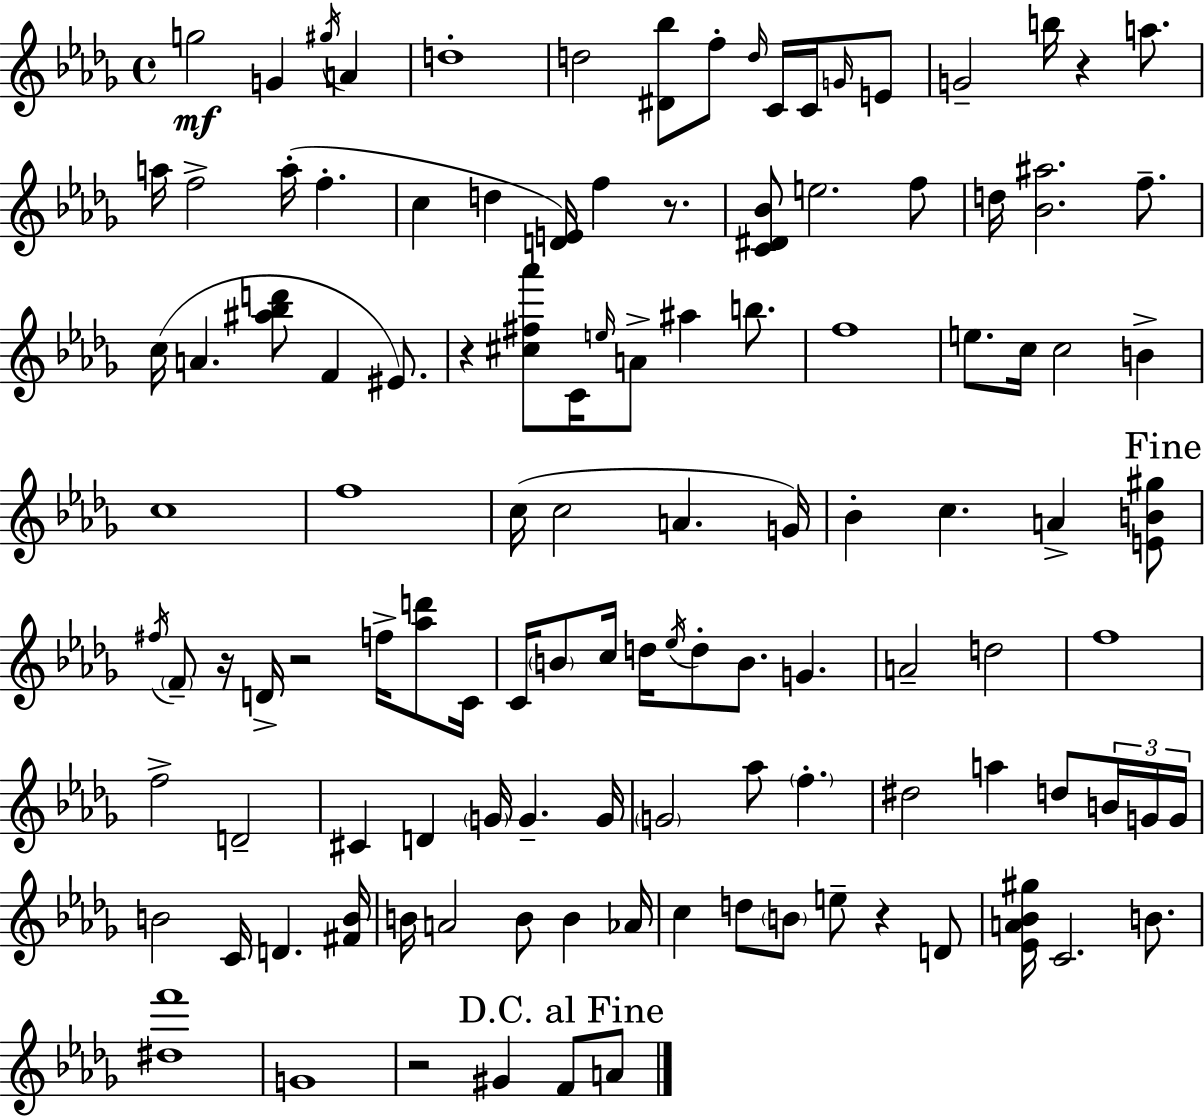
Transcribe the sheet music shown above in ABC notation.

X:1
T:
M:C
L:1/8
K:Bbm
!mf!=g4 =G2 {/^g/2} =A2 | .=d8 | =d4 [^Db] .f {=d/2} C/2 C/2 {=G/2} =E | !tenuto!=G4 =b/2 z2 =a3/2 |
=a/2 !accent!f4 (.=a/2 .f3 | c2 =d2 [=D=E]/2) f2 z3/2 | [C^DB] =e6 f | =d/2 [B^a]6 !tenuto!f3/2 |
(c/2 =A3 [^ab=d'] F2 ^E3/2) | z2 [^c^fa'] =C/2 {=e/2} !accent!=A ^a2 =b3/2 | f8 | =e3/2 c/2 c4 !accent!=B2 |
c8 | f8 | (c/2 c4 =A3 =G/2) | .B2 c3 !accent!=A2 [=E=B^g] "^Fine"|
{/^f/2} !tenuto!=F z/2 !accent!=D/2 z4 !accent!=f/2 [a=d'] C/2 | C/2 =B c/2 =d/2 {/e/2} .=d =B3/2 =G3 | !tenuto!=A4 =d4 | f8 |
!accent!f4 !tenuto!=D4 | ^C2 =D2 =G/2 !tenuto!=G3 =G/2 | =G4 a .f3 | ^d4 =a2 =d (3=B/2 =G/2 =G/2 |
=B4 C/2 =D3 [^F=B]/2 | =B/2 =A4 =B =B2 _A/2 | c2 =d =B !tenuto!=e z2 =D | [E=AB^g]/2 C6 =B3/2 |
[^df']8 | =G8 | z4 ^G2 F =A "^D.C. al Fine"|]